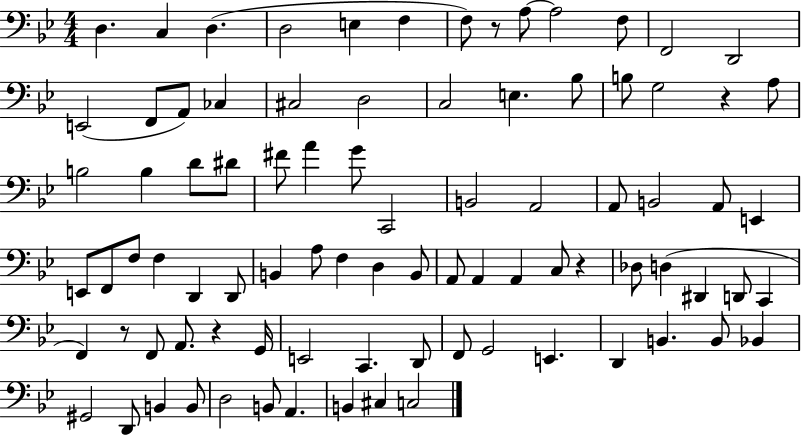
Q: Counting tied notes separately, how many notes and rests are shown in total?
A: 87